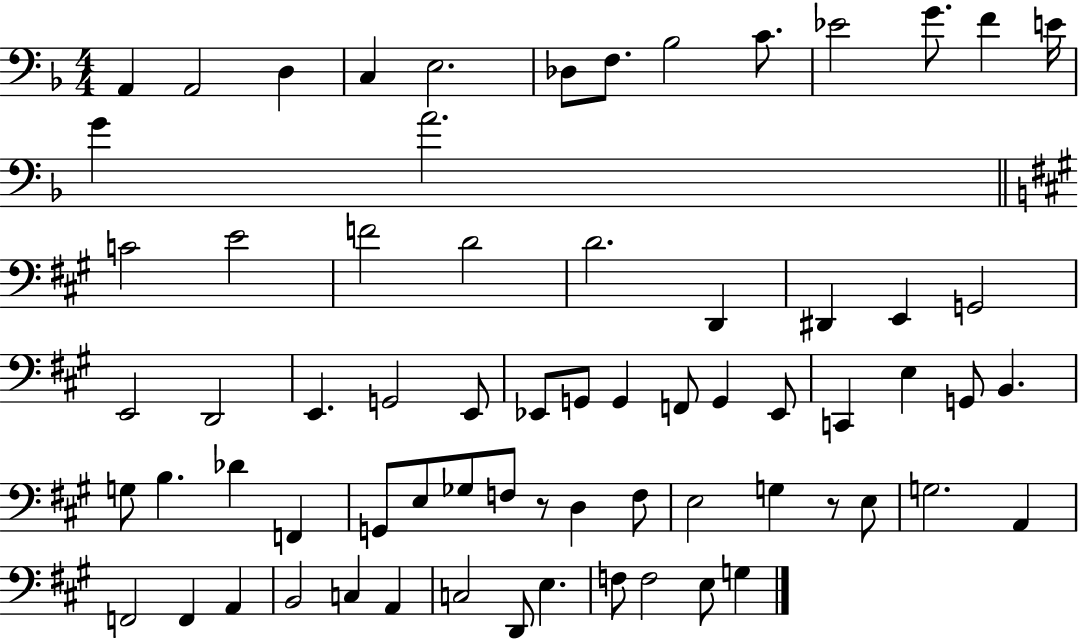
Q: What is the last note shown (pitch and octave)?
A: G3